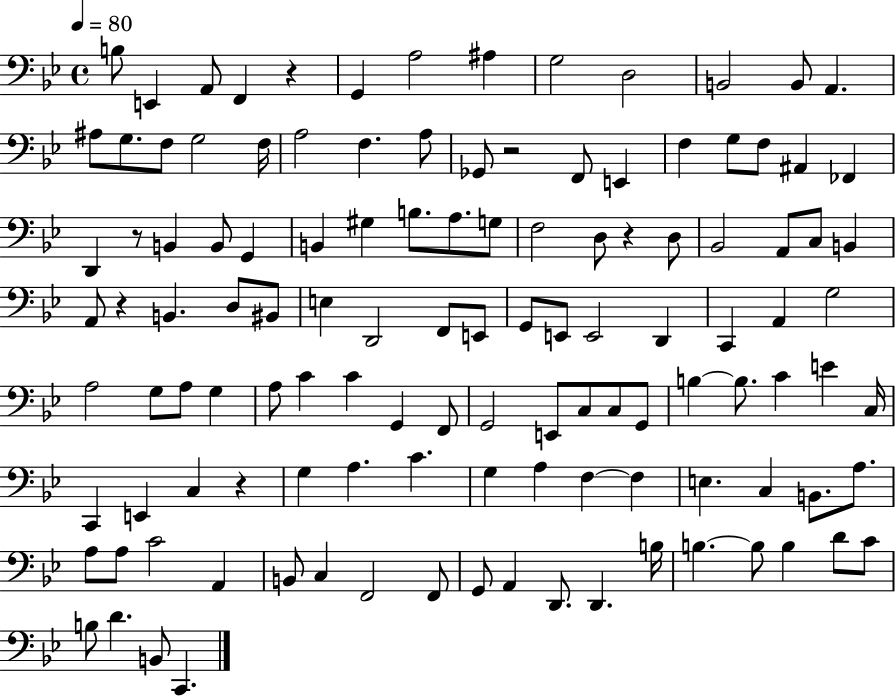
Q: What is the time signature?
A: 4/4